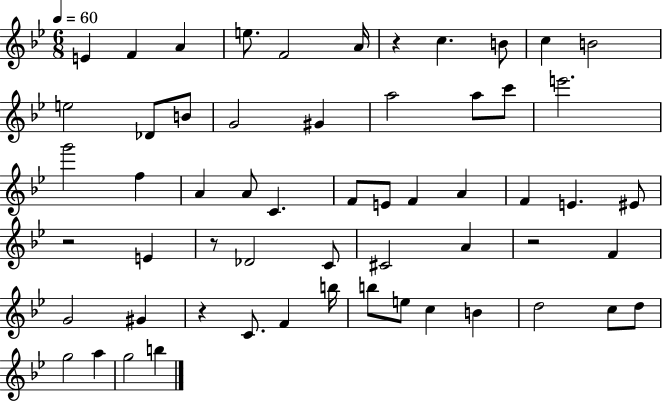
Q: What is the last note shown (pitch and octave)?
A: B5